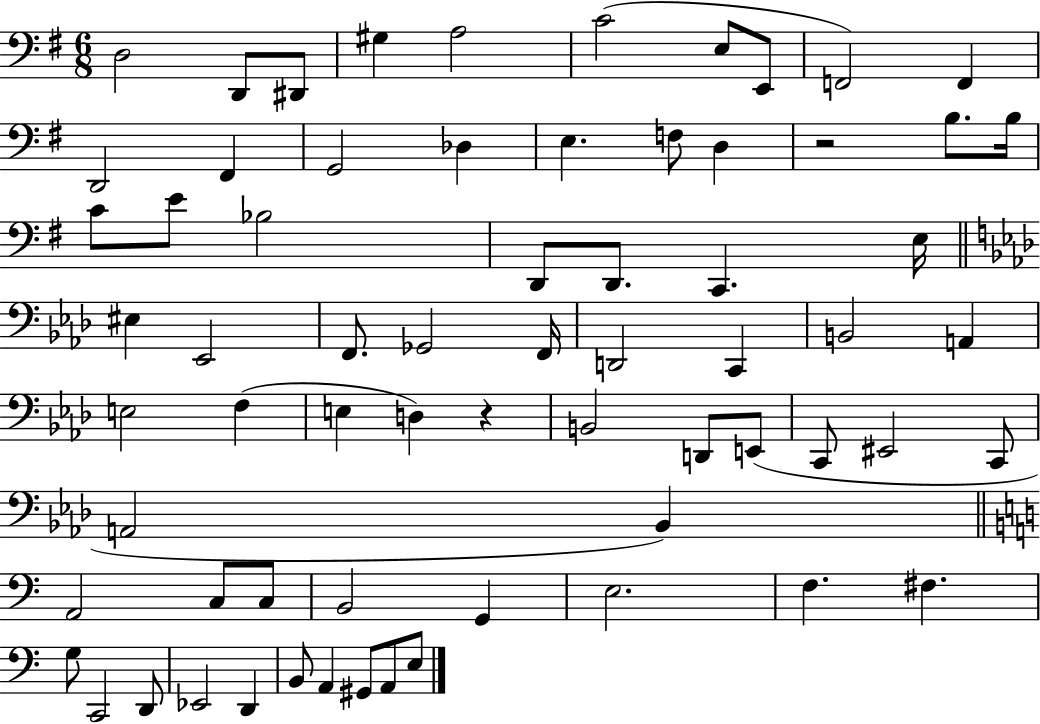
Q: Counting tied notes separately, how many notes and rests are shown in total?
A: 67